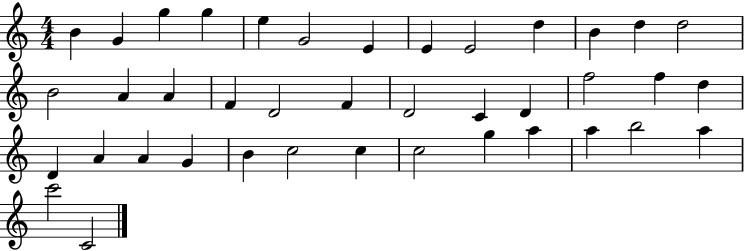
B4/q G4/q G5/q G5/q E5/q G4/h E4/q E4/q E4/h D5/q B4/q D5/q D5/h B4/h A4/q A4/q F4/q D4/h F4/q D4/h C4/q D4/q F5/h F5/q D5/q D4/q A4/q A4/q G4/q B4/q C5/h C5/q C5/h G5/q A5/q A5/q B5/h A5/q C6/h C4/h